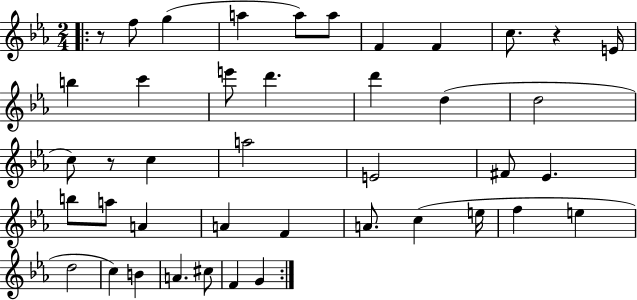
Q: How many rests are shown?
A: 3